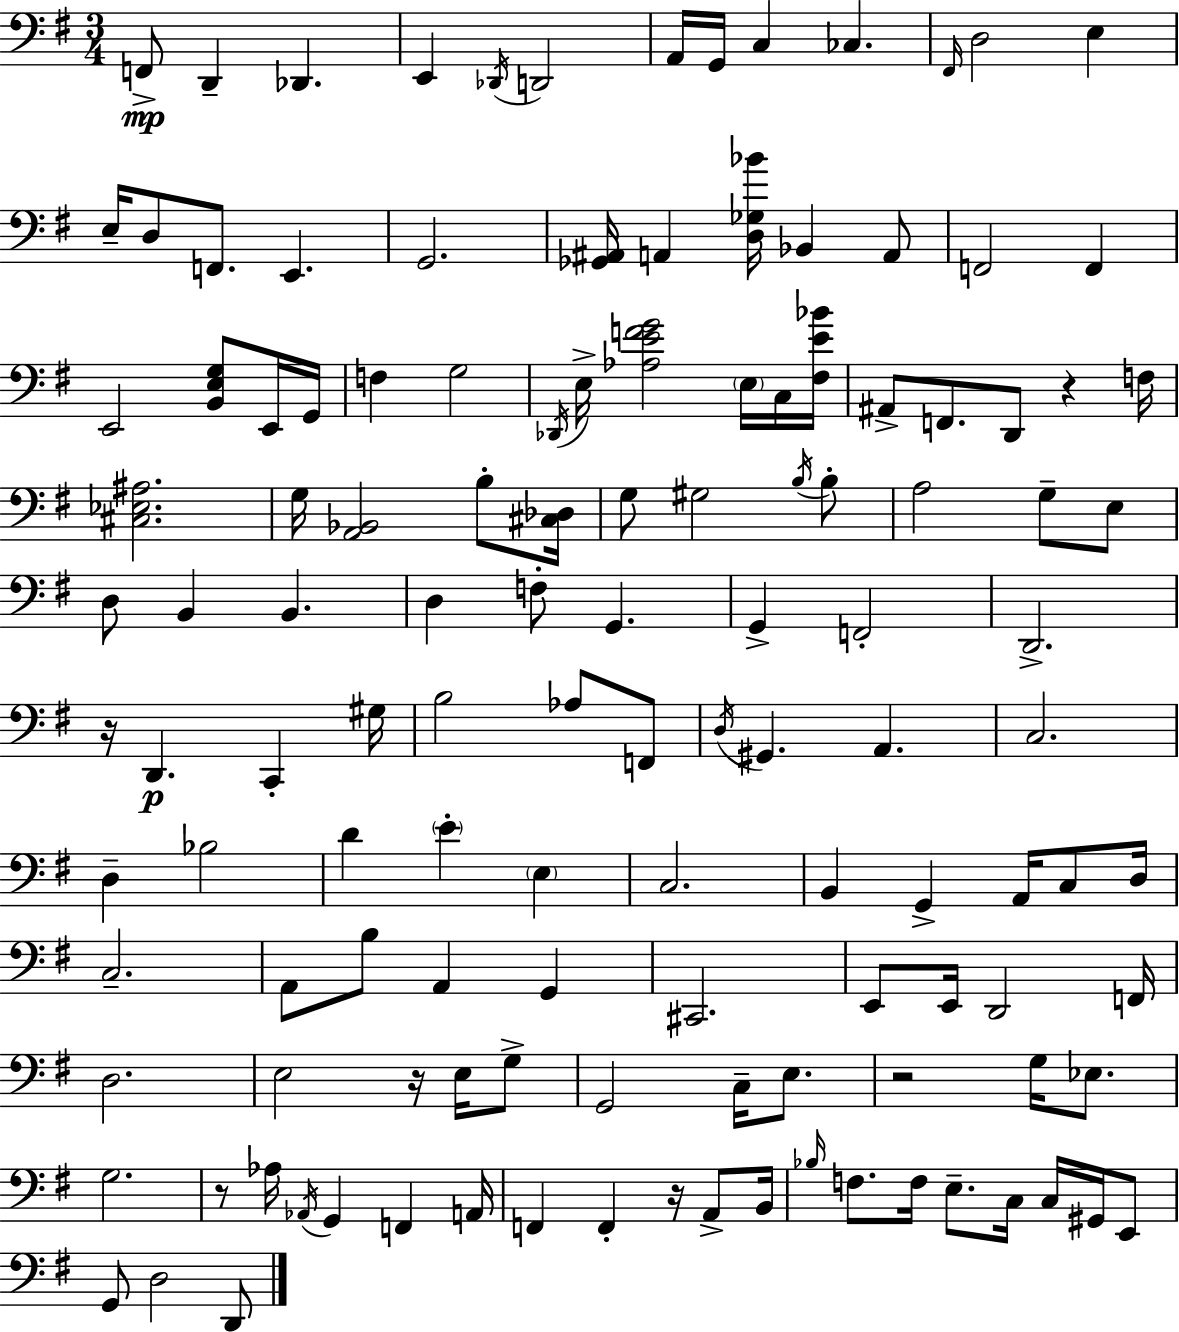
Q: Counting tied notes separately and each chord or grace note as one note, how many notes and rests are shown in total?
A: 129